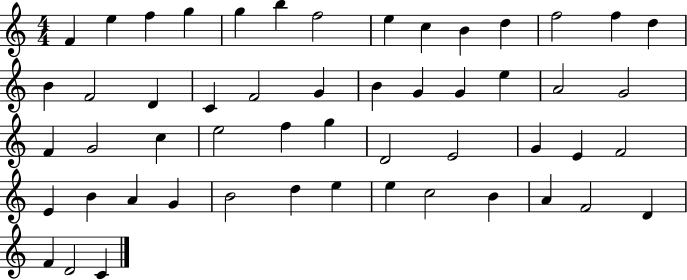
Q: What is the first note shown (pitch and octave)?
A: F4